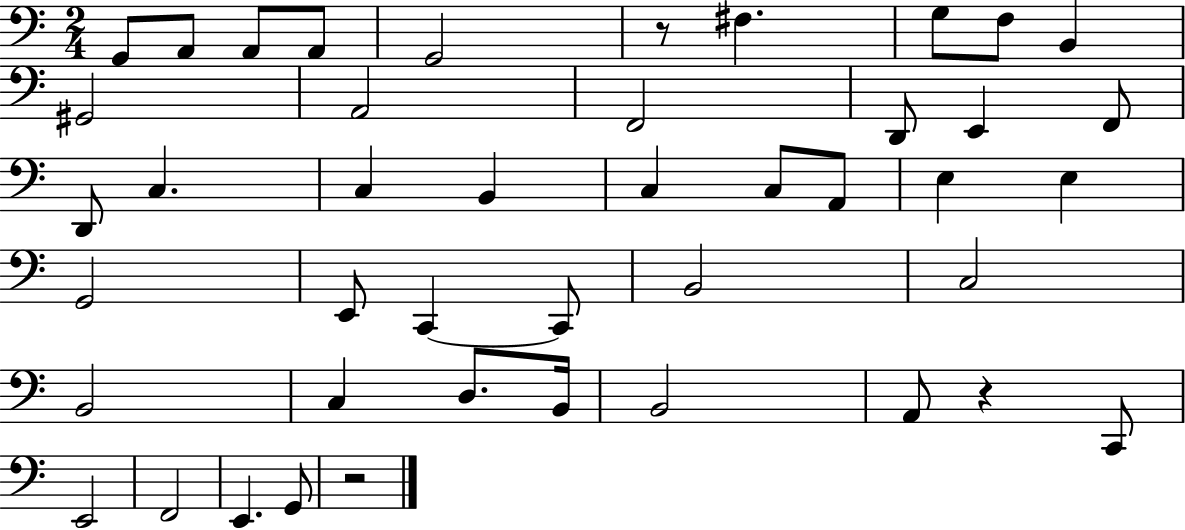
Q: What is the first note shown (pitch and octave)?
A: G2